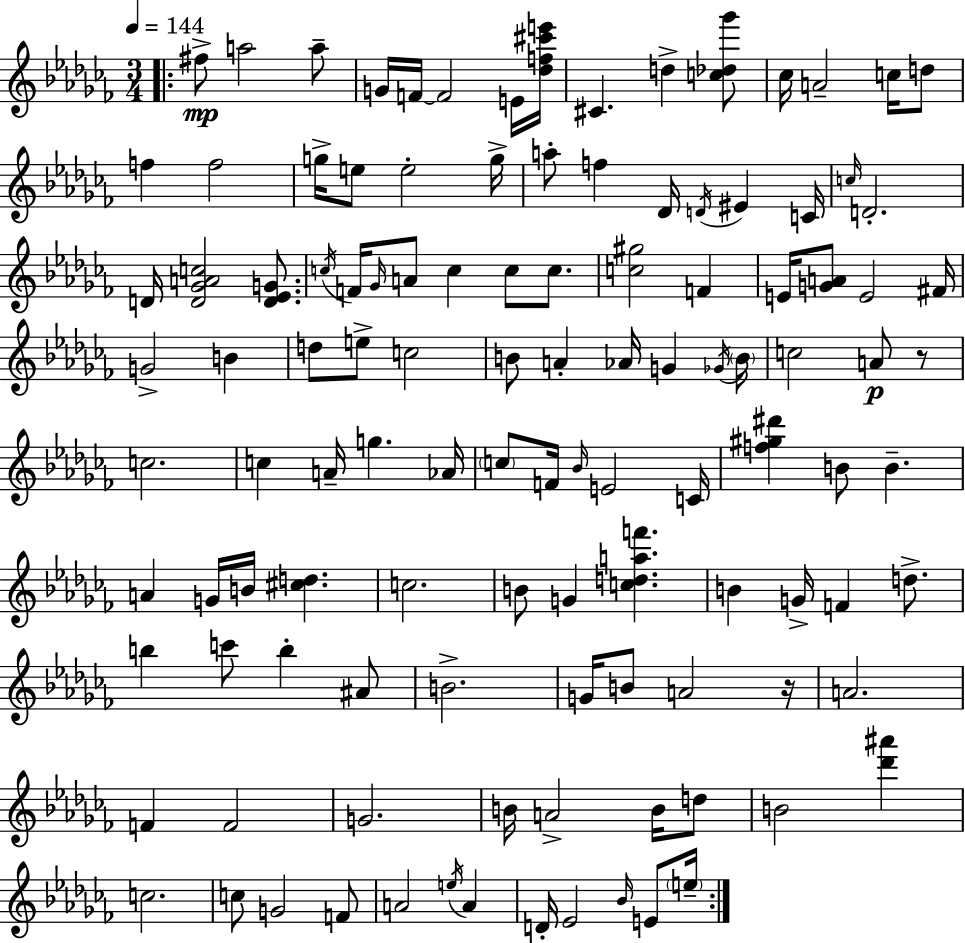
{
  \clef treble
  \numericTimeSignature
  \time 3/4
  \key aes \minor
  \tempo 4 = 144
  \repeat volta 2 { \bar ".|:" fis''8->\mp a''2 a''8-- | g'16 f'16~ f'2 e'16 <des'' f'' cis''' e'''>16 | cis'4. d''4-> <c'' des'' ges'''>8 | ces''16 a'2-- c''16 d''8 | \break f''4 f''2 | g''16-> e''8 e''2-. g''16-> | a''8-. f''4 des'16 \acciaccatura { d'16 } eis'4 c'16 | \grace { c''16 } d'2.-. | \break d'16 <d' ges' a' c''>2 <d' ees' g'>8. | \acciaccatura { c''16 } f'16 \grace { ges'16 } a'8 c''4 c''8 c''8. | <c'' gis''>2 f'4 | e'16 <g' a'>8 e'2 fis'16 | \break g'2-> b'4 | d''8 e''8-> c''2 | b'8 a'4-. aes'16 g'4 \acciaccatura { ges'16 } \parenthesize b'16 | c''2 a'8\p r8 | \break c''2. | c''4 a'16-- g''4. aes'16 | \parenthesize c''8 f'16 \grace { bes'16 } e'2 c'16 | <f'' gis'' dis'''>4 b'8 b'4.-- | \break a'4 g'16 b'16 <cis'' d''>4. | c''2. | b'8 g'4 <c'' d'' a'' f'''>4. | b'4 g'16-> f'4 d''8.-> | \break b''4 c'''8 b''4-. ais'8 | b'2.-> | g'16 b'8 a'2 r16 | a'2. | \break f'4 f'2 | g'2. | b'16 a'2-> b'16 d''8 | b'2 <des''' ais'''>4 | \break c''2. | c''8 g'2 f'8 | a'2 \acciaccatura { e''16 } a'4 | d'16-. ees'2 \grace { bes'16 } e'8 \parenthesize e''16-- | \break }
}